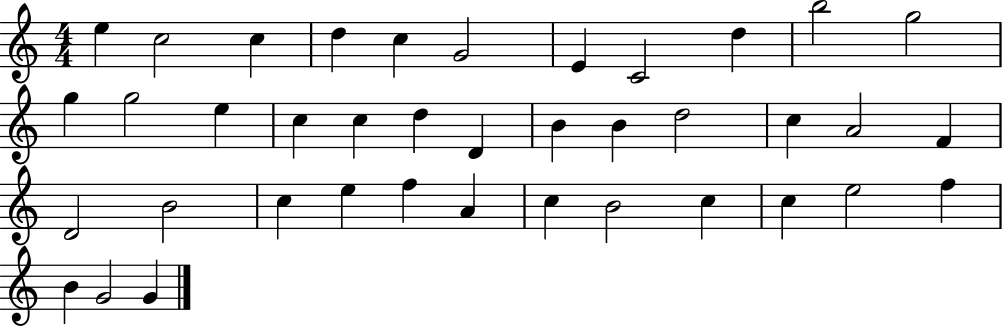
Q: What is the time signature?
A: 4/4